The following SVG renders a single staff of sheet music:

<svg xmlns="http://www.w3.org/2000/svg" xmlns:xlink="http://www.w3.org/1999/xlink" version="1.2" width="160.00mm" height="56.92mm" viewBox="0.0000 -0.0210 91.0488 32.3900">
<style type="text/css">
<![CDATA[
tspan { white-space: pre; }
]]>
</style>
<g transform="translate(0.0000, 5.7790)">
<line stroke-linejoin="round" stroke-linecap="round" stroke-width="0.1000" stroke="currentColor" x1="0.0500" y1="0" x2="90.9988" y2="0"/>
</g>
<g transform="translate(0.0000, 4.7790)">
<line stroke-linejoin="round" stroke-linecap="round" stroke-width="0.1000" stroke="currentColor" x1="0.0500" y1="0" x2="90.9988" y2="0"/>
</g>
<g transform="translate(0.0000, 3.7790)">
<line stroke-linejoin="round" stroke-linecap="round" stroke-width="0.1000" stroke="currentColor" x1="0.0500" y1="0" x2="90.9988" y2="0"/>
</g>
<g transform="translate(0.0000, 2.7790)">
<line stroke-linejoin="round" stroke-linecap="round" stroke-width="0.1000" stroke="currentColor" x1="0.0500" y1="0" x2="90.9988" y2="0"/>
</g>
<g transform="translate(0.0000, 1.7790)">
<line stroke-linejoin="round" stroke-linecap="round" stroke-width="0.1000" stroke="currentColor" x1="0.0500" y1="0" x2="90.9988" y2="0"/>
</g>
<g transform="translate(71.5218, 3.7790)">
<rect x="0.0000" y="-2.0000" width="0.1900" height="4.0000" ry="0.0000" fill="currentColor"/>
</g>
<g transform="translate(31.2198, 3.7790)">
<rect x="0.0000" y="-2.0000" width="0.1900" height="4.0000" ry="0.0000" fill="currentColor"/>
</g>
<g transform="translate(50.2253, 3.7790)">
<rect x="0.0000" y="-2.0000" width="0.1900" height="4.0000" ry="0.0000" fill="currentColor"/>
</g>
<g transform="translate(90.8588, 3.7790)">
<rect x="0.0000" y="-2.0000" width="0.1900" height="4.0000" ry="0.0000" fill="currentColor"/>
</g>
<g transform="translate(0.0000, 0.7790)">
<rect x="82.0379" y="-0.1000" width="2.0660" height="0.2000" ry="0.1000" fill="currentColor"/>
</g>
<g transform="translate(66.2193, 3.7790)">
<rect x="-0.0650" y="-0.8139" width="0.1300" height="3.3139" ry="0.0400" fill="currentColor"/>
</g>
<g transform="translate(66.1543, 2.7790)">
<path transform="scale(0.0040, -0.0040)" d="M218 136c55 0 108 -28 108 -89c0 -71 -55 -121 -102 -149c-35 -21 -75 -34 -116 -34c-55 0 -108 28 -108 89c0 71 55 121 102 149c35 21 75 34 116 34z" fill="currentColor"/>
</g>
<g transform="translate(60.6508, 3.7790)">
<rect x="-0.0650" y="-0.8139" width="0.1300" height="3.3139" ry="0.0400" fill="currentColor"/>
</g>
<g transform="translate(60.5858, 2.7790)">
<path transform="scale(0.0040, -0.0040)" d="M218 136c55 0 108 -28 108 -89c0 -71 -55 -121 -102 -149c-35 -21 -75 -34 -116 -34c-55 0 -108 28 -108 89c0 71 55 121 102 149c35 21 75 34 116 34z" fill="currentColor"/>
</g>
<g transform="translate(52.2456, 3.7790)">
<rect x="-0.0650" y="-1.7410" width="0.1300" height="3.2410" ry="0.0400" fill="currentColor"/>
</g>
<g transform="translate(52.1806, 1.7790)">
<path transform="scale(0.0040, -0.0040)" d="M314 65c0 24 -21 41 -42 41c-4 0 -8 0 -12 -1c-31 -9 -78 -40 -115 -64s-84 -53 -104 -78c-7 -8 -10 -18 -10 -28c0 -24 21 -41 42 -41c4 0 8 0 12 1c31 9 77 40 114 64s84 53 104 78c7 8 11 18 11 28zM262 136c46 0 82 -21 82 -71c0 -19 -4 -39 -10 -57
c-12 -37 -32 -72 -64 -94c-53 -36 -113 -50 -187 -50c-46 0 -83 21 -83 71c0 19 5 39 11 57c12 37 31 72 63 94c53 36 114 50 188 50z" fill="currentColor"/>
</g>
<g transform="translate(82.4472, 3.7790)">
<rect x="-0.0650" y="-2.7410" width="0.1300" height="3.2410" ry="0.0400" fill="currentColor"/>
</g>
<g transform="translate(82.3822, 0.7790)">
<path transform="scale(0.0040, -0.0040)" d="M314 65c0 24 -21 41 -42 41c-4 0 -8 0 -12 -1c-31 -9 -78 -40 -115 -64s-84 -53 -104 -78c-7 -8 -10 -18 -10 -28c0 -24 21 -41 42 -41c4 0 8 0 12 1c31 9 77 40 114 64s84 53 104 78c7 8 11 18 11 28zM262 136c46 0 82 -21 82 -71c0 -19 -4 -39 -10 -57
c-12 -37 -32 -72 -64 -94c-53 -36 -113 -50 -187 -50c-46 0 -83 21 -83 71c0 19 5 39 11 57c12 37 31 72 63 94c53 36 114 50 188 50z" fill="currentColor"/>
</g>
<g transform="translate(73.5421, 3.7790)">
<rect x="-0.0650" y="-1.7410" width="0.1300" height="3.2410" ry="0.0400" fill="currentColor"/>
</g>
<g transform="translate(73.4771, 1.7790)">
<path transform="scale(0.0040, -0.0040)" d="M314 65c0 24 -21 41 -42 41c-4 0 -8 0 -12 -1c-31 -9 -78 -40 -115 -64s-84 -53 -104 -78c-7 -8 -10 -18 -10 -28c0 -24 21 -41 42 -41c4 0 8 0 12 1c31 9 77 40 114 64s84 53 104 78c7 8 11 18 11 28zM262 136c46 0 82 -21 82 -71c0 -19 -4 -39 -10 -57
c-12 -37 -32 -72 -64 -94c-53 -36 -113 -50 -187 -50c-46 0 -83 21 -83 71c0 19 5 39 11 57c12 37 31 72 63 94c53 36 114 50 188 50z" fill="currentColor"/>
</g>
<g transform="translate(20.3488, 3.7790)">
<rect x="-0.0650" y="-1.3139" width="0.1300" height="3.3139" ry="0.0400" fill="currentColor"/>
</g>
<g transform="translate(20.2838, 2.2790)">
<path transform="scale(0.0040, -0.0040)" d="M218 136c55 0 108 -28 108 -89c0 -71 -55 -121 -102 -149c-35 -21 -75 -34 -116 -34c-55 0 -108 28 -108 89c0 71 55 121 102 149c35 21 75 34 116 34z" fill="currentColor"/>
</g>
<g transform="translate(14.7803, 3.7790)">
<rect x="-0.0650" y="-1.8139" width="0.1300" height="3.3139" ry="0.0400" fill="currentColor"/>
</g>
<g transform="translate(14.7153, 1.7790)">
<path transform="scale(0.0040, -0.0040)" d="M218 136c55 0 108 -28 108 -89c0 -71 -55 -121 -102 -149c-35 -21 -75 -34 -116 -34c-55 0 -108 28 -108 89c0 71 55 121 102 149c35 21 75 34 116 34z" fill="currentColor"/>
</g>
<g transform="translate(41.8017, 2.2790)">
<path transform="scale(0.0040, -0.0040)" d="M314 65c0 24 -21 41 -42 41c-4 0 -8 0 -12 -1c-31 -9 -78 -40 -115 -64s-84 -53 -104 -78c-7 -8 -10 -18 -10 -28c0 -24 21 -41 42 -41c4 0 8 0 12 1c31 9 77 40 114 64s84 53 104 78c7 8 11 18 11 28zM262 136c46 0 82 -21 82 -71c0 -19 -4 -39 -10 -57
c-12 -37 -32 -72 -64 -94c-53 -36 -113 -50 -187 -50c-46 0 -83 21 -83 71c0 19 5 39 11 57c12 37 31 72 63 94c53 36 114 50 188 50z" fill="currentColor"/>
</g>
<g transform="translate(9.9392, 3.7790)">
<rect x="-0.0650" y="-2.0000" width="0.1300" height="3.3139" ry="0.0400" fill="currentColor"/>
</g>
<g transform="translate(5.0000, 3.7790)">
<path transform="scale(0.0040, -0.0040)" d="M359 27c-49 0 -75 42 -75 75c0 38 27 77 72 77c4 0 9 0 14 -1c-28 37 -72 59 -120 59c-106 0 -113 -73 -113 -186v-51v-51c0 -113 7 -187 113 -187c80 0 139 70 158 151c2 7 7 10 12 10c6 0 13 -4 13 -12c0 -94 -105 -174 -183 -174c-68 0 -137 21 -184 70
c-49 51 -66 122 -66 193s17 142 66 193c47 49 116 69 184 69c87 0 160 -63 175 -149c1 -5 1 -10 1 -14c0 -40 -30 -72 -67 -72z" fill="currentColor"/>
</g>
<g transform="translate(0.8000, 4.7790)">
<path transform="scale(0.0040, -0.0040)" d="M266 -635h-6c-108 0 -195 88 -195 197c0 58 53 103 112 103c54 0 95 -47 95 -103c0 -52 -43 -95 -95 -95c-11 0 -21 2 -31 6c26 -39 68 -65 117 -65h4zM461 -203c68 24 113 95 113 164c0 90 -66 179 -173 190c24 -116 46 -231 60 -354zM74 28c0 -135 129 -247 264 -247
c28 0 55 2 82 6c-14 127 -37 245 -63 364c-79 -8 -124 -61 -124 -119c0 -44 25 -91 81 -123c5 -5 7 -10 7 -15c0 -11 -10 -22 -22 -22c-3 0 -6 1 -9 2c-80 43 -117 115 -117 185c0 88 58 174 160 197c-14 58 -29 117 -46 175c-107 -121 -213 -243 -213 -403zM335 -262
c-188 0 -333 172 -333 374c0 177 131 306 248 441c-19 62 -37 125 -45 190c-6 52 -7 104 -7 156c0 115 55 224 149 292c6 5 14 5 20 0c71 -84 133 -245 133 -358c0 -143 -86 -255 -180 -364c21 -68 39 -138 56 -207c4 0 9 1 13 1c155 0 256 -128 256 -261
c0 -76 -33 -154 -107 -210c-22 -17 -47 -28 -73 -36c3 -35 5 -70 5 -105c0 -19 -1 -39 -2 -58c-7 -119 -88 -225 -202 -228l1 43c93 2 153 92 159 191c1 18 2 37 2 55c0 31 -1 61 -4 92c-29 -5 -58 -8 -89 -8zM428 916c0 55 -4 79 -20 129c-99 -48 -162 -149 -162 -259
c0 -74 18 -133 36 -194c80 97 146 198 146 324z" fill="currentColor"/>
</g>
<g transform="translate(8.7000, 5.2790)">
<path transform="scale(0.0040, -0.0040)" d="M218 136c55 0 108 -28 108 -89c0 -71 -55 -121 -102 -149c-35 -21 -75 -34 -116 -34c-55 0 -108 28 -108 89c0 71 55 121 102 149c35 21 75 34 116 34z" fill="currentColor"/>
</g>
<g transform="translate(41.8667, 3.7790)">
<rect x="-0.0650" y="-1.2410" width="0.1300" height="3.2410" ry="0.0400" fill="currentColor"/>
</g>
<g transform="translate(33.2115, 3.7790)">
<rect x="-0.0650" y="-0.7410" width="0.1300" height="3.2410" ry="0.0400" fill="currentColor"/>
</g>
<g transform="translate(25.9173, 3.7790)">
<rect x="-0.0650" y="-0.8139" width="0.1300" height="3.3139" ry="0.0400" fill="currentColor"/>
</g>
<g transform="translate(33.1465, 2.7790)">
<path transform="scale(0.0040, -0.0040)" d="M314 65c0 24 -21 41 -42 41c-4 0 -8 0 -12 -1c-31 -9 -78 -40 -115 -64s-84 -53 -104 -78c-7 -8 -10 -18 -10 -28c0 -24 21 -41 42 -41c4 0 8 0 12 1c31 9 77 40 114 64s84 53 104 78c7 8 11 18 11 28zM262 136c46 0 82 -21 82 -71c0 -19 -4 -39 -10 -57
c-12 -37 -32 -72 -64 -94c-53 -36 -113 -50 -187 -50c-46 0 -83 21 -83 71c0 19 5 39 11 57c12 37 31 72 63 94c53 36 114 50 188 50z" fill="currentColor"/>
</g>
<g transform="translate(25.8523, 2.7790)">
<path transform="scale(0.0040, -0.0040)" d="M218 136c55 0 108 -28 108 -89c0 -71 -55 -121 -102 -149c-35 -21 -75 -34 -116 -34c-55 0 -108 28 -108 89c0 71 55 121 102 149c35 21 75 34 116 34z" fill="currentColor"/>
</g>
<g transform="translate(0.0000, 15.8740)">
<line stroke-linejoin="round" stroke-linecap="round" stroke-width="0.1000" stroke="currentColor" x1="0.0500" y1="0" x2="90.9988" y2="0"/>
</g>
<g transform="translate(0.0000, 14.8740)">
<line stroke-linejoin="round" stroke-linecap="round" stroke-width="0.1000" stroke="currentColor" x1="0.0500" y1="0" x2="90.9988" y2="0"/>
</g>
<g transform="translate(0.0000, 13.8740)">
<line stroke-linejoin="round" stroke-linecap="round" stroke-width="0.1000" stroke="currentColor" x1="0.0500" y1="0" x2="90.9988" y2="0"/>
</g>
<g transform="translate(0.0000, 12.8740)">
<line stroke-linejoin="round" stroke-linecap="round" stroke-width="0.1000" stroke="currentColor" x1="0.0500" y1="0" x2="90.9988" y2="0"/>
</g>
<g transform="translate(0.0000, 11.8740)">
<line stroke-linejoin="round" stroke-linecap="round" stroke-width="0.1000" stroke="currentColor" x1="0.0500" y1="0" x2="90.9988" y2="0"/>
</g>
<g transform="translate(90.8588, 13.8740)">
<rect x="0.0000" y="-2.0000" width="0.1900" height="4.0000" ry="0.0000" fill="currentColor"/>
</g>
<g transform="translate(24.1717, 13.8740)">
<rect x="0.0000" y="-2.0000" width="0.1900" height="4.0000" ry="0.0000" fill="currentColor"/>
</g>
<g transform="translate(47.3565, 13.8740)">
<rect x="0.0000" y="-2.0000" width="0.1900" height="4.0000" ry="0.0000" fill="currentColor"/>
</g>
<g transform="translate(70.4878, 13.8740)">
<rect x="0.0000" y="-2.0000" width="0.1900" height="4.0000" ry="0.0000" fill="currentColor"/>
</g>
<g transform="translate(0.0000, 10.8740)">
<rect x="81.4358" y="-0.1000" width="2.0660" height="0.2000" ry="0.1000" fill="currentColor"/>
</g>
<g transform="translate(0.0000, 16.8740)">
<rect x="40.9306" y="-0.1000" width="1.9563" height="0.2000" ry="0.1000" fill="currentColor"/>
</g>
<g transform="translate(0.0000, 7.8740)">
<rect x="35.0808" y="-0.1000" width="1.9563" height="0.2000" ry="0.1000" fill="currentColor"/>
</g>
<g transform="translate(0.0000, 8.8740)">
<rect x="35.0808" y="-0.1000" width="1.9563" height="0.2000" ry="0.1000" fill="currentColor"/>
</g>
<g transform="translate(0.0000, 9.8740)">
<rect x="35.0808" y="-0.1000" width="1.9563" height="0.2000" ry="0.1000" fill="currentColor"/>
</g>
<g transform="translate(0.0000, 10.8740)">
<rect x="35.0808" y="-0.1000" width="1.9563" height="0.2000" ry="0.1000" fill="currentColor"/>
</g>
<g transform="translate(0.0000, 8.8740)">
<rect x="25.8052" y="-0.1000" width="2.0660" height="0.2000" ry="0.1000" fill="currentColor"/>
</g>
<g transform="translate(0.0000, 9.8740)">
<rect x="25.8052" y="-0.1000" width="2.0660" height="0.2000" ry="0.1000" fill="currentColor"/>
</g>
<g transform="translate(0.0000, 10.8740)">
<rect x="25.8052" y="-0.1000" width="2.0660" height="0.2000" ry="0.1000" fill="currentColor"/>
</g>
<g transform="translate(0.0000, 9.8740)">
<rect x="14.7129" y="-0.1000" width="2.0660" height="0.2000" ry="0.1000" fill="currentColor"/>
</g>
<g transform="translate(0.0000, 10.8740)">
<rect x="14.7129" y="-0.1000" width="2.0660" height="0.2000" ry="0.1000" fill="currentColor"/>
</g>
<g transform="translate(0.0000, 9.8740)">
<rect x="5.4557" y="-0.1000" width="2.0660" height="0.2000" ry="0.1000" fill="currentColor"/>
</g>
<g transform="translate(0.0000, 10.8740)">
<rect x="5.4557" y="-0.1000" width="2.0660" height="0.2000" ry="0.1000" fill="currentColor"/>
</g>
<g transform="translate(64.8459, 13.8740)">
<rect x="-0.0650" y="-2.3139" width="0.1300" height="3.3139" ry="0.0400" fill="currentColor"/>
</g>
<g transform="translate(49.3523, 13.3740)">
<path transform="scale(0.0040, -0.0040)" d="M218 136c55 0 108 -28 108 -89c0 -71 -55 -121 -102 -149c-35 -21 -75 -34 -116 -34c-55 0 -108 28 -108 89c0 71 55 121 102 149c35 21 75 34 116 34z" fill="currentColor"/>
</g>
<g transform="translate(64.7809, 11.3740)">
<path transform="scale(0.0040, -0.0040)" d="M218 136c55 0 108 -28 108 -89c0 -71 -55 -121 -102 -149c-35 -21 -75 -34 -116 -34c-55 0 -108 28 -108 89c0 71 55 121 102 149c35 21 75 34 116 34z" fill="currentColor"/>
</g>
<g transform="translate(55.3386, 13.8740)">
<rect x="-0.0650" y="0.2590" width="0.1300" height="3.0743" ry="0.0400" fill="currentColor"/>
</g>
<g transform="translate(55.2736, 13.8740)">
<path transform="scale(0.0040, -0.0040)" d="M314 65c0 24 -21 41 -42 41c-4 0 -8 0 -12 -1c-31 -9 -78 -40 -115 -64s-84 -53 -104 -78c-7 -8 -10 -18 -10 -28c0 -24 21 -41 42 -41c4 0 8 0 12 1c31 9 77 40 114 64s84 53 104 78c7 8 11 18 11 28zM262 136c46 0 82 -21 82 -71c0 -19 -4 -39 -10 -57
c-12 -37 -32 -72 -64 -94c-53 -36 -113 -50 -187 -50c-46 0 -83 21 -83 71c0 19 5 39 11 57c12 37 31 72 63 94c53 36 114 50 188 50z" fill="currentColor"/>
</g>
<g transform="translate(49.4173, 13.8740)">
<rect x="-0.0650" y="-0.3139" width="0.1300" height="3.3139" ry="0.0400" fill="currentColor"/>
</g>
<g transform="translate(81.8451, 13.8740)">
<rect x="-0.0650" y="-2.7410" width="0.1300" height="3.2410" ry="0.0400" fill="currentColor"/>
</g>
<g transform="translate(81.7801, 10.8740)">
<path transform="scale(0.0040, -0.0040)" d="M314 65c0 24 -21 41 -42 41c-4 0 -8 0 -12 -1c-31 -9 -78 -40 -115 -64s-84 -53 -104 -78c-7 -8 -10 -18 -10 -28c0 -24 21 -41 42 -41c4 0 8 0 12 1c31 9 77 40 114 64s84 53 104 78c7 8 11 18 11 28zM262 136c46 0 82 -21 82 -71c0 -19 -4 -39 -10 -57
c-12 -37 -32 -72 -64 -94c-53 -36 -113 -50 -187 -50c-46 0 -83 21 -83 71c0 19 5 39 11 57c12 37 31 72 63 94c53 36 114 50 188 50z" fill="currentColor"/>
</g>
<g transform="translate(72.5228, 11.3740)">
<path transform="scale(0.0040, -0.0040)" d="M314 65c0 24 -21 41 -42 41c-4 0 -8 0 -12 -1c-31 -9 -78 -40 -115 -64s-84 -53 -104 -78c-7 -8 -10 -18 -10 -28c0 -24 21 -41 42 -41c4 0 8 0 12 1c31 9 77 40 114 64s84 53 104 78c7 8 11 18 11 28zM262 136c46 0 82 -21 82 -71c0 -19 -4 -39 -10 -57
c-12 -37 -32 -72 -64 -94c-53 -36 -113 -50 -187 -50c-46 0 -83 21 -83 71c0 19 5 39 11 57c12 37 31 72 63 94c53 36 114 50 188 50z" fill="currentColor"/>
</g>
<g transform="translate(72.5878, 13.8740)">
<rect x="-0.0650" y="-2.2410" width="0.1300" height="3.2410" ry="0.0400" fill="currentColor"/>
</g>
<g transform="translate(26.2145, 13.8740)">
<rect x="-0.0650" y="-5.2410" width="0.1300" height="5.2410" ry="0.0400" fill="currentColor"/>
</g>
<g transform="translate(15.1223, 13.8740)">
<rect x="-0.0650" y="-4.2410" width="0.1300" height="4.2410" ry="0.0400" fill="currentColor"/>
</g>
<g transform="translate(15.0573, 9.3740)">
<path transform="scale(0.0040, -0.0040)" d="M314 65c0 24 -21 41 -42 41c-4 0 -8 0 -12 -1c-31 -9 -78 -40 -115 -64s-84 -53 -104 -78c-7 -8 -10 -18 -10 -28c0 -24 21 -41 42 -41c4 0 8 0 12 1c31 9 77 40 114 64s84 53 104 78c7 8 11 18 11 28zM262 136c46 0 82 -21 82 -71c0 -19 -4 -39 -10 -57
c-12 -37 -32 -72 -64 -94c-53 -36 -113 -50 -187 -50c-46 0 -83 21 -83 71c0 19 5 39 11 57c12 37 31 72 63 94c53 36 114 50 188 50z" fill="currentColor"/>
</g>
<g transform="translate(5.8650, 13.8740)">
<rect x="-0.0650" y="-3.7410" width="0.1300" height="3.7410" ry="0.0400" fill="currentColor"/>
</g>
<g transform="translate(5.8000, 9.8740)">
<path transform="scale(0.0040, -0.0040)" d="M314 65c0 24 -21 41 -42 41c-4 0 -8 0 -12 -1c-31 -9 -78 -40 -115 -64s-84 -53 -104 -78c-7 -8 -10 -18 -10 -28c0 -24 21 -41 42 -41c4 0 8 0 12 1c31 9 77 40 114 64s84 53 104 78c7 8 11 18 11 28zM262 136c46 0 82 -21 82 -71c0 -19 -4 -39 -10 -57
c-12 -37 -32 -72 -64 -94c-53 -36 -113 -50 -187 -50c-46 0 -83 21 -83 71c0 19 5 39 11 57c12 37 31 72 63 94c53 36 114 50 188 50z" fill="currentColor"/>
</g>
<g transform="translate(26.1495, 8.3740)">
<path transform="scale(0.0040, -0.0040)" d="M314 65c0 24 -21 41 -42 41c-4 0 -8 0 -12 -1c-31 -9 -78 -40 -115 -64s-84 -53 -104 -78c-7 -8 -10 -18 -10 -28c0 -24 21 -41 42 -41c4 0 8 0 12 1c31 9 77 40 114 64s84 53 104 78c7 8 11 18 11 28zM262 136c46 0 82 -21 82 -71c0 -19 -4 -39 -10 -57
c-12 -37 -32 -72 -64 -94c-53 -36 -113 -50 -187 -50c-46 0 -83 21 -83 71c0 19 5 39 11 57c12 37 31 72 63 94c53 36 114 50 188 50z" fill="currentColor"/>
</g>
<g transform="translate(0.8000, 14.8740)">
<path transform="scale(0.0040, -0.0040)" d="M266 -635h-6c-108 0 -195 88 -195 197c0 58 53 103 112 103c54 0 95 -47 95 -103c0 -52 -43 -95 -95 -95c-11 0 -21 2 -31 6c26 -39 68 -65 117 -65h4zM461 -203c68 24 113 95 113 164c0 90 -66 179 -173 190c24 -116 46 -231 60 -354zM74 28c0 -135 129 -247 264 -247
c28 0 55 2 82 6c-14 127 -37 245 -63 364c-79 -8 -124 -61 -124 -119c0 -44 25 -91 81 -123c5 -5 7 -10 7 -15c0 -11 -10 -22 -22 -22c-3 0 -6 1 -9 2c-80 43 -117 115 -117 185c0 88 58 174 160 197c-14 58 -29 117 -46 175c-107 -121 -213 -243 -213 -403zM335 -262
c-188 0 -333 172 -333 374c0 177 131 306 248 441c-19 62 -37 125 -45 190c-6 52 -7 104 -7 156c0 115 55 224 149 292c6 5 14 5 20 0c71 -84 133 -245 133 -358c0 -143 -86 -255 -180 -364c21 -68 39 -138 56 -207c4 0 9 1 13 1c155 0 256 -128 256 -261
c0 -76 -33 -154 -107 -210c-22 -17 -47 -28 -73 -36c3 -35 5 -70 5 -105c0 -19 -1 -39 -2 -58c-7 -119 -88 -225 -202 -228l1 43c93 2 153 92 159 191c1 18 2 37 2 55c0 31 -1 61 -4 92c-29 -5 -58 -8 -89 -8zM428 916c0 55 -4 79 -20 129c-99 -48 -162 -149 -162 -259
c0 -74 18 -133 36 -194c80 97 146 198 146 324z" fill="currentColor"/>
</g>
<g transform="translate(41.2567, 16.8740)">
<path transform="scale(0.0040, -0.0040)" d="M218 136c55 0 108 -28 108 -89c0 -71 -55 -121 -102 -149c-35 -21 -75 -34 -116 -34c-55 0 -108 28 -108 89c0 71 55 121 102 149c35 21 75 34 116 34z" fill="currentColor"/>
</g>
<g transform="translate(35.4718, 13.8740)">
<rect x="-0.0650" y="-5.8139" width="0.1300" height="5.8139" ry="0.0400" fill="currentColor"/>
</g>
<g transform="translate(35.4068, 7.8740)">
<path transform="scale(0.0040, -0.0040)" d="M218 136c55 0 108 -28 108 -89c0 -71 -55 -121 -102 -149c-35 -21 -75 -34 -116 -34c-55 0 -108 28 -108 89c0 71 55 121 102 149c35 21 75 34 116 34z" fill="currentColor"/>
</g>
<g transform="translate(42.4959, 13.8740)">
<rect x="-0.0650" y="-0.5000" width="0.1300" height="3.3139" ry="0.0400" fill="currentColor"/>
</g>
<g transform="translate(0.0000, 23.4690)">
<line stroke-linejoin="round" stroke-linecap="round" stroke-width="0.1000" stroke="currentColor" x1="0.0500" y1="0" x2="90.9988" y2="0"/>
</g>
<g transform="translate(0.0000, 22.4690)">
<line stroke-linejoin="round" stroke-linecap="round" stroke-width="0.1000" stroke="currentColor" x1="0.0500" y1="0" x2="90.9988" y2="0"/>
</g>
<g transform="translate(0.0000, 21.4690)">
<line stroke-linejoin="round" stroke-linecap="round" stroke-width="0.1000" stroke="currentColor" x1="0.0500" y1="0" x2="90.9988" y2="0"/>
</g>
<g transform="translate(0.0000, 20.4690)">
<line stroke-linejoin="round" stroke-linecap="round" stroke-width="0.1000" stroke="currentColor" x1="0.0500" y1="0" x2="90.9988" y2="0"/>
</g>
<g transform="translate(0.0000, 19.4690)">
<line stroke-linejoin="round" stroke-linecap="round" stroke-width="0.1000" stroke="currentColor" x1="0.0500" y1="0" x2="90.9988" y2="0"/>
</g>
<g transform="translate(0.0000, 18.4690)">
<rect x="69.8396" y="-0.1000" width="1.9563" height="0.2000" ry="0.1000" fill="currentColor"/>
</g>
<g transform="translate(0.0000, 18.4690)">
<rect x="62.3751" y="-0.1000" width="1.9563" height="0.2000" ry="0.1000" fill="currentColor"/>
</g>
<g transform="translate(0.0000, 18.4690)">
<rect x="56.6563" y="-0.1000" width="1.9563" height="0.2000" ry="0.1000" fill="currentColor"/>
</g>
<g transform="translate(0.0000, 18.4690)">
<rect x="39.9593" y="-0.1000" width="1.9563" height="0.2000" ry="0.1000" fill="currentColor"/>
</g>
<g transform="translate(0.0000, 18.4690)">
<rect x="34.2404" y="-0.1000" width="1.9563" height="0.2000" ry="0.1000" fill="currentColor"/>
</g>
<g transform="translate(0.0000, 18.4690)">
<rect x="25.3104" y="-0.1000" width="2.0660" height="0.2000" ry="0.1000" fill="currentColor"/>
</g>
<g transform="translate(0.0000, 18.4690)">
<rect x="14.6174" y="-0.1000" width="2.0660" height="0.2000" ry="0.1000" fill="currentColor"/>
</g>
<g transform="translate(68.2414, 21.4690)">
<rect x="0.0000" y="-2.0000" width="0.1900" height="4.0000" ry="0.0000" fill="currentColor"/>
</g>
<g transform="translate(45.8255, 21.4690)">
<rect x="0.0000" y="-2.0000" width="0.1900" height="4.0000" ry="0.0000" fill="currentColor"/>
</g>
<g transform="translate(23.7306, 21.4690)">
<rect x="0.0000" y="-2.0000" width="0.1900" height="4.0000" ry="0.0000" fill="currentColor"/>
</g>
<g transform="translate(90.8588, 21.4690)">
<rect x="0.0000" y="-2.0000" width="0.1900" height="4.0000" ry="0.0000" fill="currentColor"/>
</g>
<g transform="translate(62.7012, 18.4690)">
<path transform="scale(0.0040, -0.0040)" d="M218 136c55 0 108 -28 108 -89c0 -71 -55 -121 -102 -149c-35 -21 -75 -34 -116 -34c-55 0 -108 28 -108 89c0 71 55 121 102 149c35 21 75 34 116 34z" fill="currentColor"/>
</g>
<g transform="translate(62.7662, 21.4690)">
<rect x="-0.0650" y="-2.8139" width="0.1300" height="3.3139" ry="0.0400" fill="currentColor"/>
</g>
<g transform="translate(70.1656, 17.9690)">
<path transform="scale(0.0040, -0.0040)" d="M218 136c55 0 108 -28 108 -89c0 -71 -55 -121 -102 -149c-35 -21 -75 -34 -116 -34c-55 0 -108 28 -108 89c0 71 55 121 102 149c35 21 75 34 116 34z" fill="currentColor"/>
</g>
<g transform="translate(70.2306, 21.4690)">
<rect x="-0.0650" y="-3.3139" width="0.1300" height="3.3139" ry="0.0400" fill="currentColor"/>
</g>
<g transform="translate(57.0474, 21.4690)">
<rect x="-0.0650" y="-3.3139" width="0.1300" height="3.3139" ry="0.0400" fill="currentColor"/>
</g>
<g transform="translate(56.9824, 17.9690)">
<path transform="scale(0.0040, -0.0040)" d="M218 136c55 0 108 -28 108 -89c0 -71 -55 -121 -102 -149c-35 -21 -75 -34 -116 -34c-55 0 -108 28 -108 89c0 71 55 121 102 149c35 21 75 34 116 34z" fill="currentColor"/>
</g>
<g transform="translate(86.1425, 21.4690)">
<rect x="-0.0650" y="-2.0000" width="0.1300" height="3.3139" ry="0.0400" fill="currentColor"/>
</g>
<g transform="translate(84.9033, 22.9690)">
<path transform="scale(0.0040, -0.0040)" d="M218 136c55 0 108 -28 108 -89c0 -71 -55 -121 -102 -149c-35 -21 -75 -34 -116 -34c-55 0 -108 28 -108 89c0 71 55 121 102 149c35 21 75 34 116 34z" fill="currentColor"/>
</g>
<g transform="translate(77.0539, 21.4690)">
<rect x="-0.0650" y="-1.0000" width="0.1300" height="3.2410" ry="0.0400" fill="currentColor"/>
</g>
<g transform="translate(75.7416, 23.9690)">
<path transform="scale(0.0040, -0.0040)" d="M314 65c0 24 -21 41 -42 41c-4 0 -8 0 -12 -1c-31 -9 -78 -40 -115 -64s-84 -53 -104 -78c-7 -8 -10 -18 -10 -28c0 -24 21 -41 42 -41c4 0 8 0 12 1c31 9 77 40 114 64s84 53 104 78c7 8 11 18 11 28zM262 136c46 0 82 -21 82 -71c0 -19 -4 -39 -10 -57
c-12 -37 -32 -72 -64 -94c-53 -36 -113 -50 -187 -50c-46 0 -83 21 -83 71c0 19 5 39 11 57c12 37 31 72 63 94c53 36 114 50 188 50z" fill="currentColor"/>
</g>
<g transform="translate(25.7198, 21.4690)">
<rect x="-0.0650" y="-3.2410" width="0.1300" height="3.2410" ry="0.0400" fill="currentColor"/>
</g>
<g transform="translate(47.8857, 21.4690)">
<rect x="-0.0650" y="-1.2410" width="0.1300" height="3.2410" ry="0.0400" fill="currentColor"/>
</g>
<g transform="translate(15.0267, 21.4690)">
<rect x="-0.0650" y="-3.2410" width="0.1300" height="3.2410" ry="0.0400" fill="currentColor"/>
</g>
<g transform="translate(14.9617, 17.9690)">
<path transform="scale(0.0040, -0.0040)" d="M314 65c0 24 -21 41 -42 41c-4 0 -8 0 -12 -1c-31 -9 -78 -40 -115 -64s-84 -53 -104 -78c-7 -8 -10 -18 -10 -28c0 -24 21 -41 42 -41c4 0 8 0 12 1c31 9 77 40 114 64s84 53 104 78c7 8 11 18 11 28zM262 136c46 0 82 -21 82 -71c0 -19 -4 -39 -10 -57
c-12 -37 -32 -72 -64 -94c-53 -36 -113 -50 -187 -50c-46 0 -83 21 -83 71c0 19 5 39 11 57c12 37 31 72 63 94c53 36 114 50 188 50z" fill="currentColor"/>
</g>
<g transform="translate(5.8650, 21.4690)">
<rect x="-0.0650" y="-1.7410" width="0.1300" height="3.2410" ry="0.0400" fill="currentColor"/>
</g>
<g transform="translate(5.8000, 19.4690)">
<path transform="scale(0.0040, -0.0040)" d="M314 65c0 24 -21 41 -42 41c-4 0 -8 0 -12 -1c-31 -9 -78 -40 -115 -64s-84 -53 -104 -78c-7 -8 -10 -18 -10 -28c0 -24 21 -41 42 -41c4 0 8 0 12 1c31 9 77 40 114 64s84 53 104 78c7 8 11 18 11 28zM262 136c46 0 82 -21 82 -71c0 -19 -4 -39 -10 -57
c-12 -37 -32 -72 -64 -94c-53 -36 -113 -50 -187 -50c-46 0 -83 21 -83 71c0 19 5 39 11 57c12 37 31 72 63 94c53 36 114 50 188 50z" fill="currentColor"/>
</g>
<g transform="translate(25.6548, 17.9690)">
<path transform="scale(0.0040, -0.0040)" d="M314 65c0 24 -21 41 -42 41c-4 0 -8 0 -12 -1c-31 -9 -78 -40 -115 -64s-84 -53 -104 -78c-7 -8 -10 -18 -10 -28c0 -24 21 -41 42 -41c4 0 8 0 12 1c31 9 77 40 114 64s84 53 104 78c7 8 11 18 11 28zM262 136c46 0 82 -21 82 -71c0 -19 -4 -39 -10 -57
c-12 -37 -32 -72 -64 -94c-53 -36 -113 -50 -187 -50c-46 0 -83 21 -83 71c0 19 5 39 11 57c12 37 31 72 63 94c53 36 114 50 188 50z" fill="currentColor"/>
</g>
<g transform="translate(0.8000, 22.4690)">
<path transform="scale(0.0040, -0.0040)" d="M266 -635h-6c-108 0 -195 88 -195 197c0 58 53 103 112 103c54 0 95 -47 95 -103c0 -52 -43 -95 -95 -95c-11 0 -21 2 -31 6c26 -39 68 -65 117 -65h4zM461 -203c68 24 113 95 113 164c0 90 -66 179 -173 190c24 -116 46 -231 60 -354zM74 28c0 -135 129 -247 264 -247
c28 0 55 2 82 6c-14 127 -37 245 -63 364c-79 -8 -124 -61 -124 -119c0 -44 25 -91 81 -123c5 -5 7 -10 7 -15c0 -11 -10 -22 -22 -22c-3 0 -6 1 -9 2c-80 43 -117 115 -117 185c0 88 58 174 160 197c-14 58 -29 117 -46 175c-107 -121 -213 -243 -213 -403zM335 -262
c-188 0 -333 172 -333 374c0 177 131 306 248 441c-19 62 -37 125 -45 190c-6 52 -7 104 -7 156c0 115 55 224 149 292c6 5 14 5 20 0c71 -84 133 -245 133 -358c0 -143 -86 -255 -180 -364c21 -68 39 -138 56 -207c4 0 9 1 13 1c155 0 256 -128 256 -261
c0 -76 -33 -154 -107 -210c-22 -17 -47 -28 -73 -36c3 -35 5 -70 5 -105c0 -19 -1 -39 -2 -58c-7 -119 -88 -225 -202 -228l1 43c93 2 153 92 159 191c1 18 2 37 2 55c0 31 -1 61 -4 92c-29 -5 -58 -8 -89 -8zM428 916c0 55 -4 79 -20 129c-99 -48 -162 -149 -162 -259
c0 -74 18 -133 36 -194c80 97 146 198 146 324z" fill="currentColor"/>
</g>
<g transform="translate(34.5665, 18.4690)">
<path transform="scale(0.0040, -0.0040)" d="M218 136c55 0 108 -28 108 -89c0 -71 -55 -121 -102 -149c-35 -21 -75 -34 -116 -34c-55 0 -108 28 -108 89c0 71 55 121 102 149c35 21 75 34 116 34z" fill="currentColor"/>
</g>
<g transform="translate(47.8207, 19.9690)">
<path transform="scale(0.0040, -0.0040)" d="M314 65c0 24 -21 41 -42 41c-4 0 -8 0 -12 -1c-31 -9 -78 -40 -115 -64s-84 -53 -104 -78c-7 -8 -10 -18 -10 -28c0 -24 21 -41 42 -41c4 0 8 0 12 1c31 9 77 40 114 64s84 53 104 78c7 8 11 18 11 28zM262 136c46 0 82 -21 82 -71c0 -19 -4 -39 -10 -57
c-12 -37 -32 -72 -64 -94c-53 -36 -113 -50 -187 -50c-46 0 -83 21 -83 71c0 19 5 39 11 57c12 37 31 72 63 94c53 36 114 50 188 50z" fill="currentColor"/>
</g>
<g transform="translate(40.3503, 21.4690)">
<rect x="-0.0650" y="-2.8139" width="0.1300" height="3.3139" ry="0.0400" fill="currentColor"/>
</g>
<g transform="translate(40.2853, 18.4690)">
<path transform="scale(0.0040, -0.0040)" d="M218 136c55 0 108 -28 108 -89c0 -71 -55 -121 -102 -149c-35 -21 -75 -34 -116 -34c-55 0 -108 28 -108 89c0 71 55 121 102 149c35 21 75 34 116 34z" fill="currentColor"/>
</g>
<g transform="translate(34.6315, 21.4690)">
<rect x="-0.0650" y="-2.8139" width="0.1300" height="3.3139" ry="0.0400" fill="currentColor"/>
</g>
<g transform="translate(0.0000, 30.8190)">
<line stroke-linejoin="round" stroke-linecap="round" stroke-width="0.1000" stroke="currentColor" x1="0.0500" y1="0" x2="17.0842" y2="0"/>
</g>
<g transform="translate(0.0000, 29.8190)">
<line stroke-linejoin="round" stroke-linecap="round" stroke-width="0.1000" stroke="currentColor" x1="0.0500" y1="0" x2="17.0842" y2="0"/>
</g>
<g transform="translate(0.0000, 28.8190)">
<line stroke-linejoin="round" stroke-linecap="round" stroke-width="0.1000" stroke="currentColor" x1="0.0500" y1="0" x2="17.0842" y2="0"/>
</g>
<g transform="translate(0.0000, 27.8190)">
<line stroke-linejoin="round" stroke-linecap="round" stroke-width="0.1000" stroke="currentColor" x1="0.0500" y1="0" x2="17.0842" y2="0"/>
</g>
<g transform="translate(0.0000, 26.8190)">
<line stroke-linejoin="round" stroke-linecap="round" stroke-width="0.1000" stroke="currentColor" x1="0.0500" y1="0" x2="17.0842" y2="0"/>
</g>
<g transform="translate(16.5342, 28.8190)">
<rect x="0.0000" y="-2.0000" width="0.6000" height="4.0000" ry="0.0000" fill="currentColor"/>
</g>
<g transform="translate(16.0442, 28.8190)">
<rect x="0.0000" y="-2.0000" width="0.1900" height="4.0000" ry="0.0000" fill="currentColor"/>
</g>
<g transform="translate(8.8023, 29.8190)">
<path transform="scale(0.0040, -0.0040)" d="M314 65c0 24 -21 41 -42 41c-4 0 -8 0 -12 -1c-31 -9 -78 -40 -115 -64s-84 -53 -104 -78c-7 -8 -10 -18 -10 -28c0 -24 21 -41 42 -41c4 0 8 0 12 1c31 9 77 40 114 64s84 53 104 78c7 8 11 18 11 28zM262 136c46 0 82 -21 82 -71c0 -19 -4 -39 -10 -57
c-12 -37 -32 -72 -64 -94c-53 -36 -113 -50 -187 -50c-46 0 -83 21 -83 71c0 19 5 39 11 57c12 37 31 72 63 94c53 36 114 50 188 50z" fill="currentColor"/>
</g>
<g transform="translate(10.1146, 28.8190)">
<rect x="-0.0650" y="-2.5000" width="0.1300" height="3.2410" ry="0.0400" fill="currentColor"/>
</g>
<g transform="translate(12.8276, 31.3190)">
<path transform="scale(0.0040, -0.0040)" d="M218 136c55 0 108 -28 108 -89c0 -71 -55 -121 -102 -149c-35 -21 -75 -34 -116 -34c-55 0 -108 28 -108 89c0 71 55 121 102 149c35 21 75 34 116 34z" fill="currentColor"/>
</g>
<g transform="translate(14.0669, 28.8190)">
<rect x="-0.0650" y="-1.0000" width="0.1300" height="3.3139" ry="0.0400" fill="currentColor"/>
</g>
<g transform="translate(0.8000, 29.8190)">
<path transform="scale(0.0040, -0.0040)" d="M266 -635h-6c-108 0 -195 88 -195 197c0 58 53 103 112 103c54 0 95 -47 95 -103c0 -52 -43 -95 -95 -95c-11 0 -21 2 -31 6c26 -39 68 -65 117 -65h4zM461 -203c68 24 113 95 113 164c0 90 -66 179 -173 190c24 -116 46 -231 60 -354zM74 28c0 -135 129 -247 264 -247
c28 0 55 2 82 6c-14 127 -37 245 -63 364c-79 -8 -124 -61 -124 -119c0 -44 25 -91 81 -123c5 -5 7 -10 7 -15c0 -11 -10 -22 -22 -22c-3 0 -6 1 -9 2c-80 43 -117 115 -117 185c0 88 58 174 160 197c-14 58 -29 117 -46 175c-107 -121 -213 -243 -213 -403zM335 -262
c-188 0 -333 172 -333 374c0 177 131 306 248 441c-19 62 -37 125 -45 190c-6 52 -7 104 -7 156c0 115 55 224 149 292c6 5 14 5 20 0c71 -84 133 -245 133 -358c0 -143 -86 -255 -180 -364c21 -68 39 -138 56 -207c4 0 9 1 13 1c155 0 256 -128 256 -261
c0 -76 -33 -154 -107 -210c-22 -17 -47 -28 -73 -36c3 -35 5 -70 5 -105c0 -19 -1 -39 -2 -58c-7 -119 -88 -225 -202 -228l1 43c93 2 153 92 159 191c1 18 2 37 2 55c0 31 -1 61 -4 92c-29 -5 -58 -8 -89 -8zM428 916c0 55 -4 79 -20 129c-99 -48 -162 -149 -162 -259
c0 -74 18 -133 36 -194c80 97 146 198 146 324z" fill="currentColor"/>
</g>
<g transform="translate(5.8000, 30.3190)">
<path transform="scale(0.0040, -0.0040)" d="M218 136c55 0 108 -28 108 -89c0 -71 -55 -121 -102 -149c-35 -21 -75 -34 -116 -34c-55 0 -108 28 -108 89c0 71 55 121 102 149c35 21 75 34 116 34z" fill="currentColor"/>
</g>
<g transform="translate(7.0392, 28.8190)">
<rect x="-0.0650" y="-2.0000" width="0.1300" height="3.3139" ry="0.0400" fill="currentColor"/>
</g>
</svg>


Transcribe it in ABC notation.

X:1
T:
M:C
L:1/8
K:C
F2 f2 e2 d2 | d4 e4 | f4 d2 d2 | f4 a4 |
c'4 d'4 | f'4 g'2 C2 | c2 B4 g2 | g4 a4 |
f4 b4 | b4 a2 a2 | e4 b2 a2 | b2 D4 F2 |
F2 G4 D2 |]